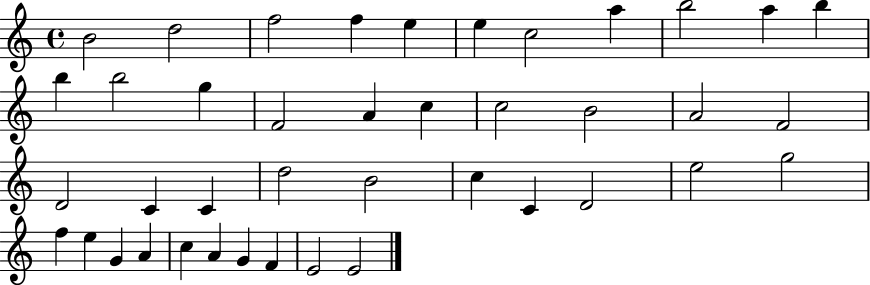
B4/h D5/h F5/h F5/q E5/q E5/q C5/h A5/q B5/h A5/q B5/q B5/q B5/h G5/q F4/h A4/q C5/q C5/h B4/h A4/h F4/h D4/h C4/q C4/q D5/h B4/h C5/q C4/q D4/h E5/h G5/h F5/q E5/q G4/q A4/q C5/q A4/q G4/q F4/q E4/h E4/h